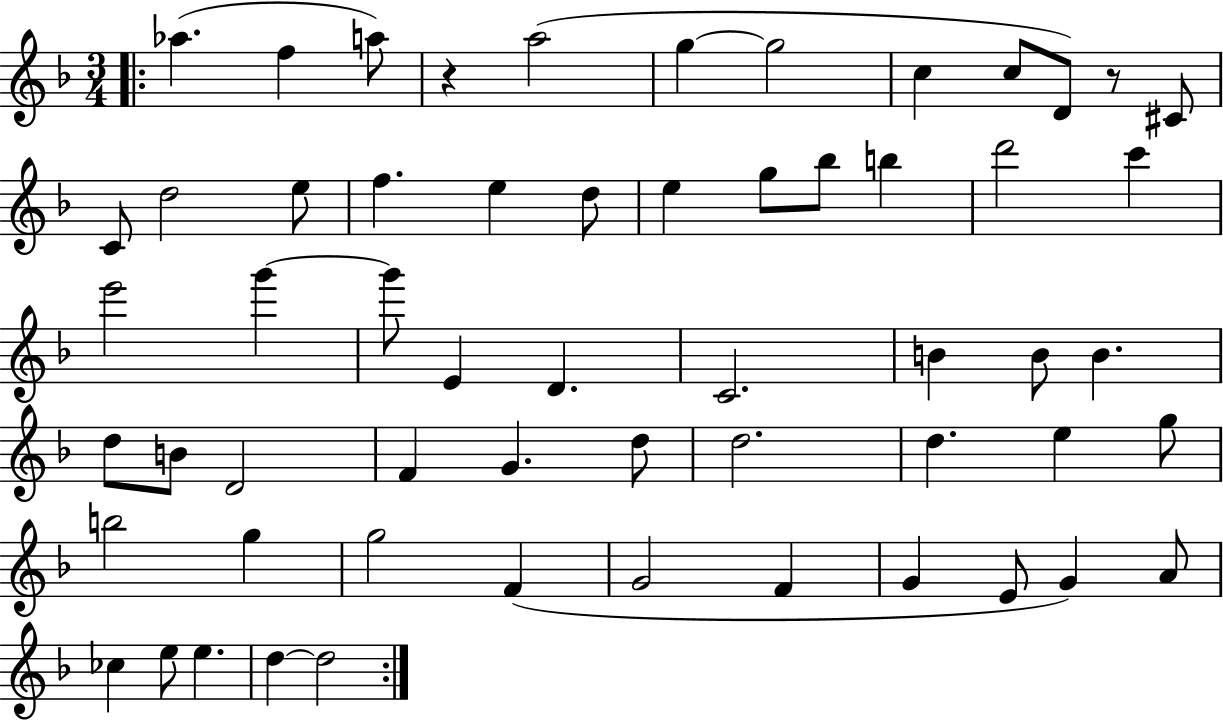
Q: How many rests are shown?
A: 2